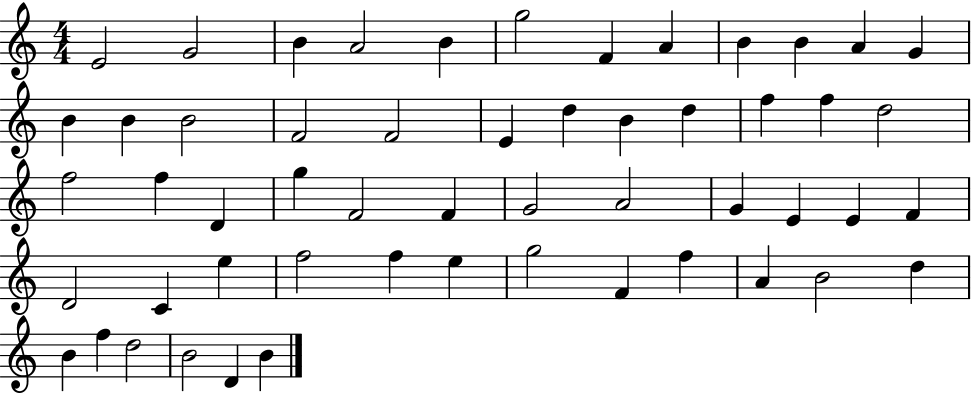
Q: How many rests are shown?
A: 0